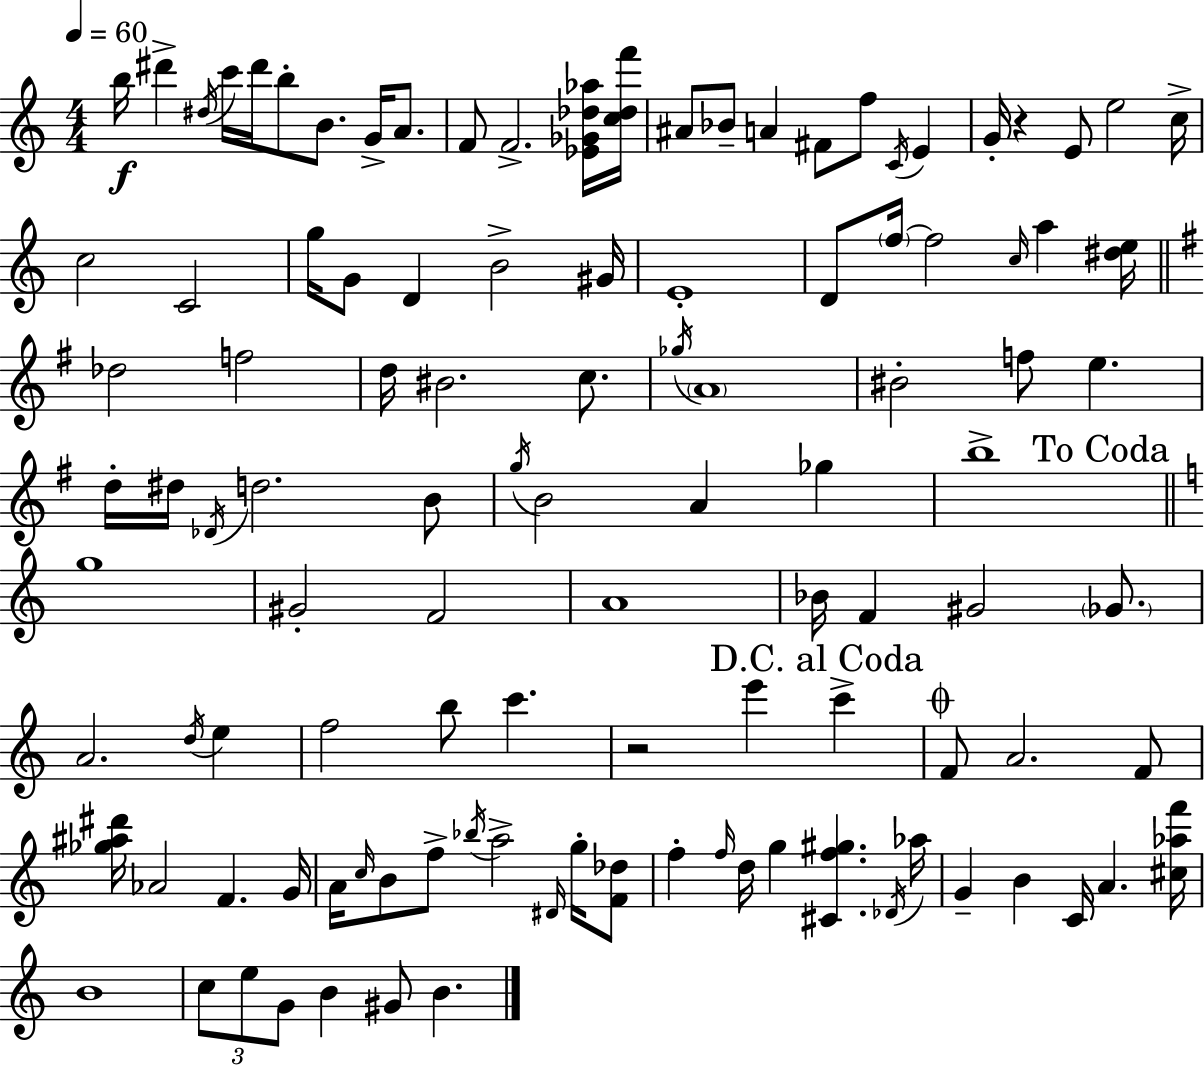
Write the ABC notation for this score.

X:1
T:
M:4/4
L:1/8
Q:1/4=60
K:C
!f!b/2 !accent!^d'2 {/^d/2} c'/2 ^d'/2 .b B3/2 !accent!G/2 A3/2 | F !accent!F6 [_E_G_d_a]/2 [c_df']/2 | ^A !tenuto!_B =A2 ^F =f {/C/2} E2 | .G/2 z2 E e4 !accent!c/2 |
c4 C4 | g/2 G D2 !accent!B4 ^G/2 | .E8 | D f/2- f4 {c/2} a2 [^de]/2 ||
K:G
_d4 =f4 | d/2 ^B6 c3/2 | {/_g/2} A8 | .^B4 =f e3 |
.d/2 ^d/2 {/_D/2} =d6 B | {/g/2} B4 A2 _g2 | !accent!b8 "^To Coda"||
K:C
g8 | .^G4 F4 | A8 | _B/2 F2 ^G4 _G3/2 |
A6 {/d/2} e2 | f4 b c'3 | z4 e'2 !accent!c'2 "^D.C. al Coda"| !coda!F A6 F |
[_g^a^d']/2 _A4 F3 =G/2 | A/2 {c/2} B !accent!f {/_b/2} !accent!a4 {^D/2} .g/2 [F_d] | .f2 {f/2} d/2 g2 [^Cf^g]3 {/_D/2} _a/2 | !tenuto!G2 B2 C/2 A3 [^c_af']/2 |
B8 | (3c e G B2 ^G B3 |]